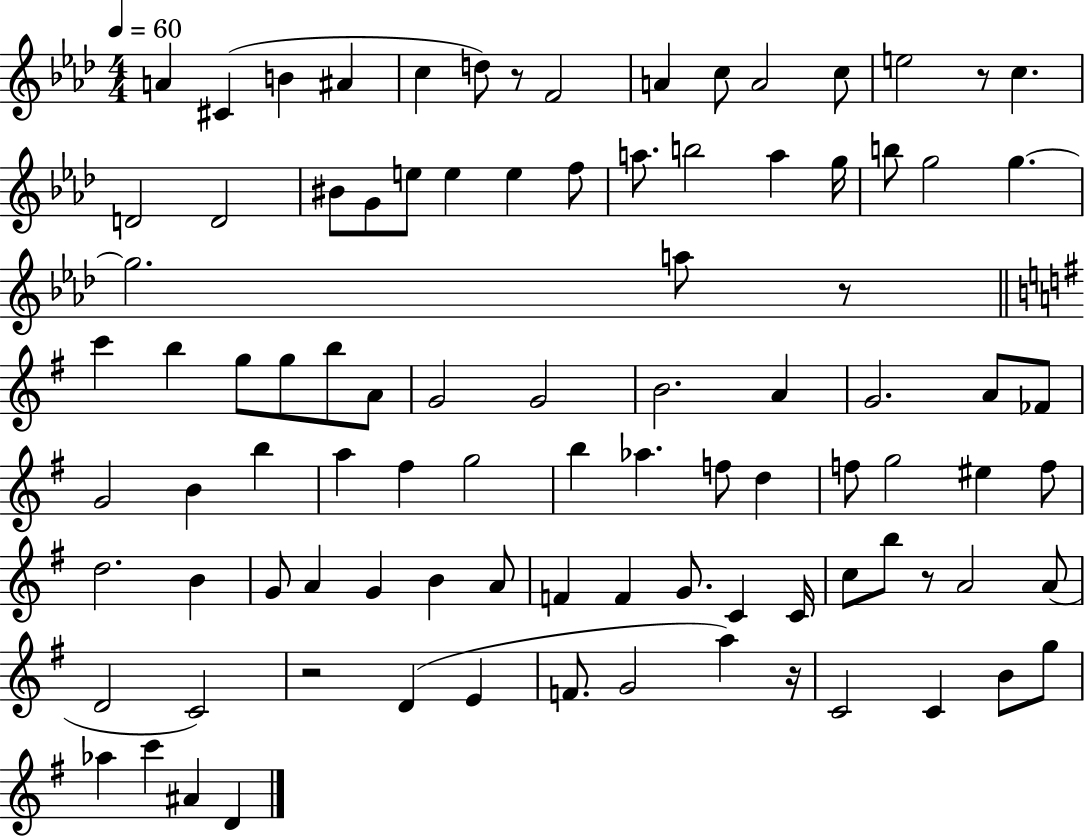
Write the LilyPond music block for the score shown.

{
  \clef treble
  \numericTimeSignature
  \time 4/4
  \key aes \major
  \tempo 4 = 60
  a'4 cis'4( b'4 ais'4 | c''4 d''8) r8 f'2 | a'4 c''8 a'2 c''8 | e''2 r8 c''4. | \break d'2 d'2 | bis'8 g'8 e''8 e''4 e''4 f''8 | a''8. b''2 a''4 g''16 | b''8 g''2 g''4.~ | \break g''2. a''8 r8 | \bar "||" \break \key g \major c'''4 b''4 g''8 g''8 b''8 a'8 | g'2 g'2 | b'2. a'4 | g'2. a'8 fes'8 | \break g'2 b'4 b''4 | a''4 fis''4 g''2 | b''4 aes''4. f''8 d''4 | f''8 g''2 eis''4 f''8 | \break d''2. b'4 | g'8 a'4 g'4 b'4 a'8 | f'4 f'4 g'8. c'4 c'16 | c''8 b''8 r8 a'2 a'8( | \break d'2 c'2) | r2 d'4( e'4 | f'8. g'2 a''4) r16 | c'2 c'4 b'8 g''8 | \break aes''4 c'''4 ais'4 d'4 | \bar "|."
}